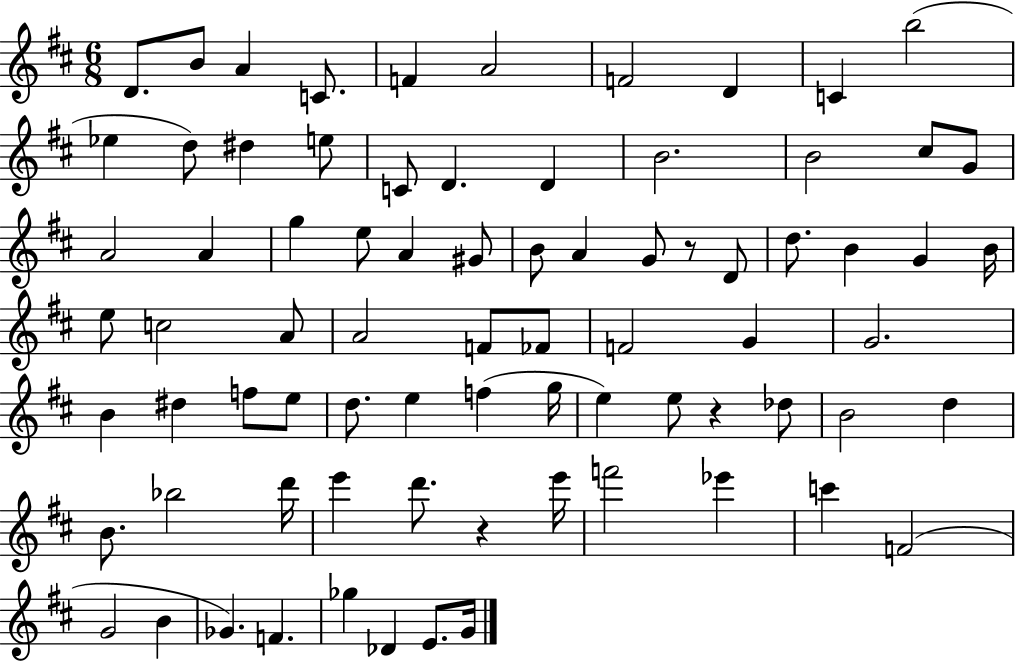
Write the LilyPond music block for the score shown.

{
  \clef treble
  \numericTimeSignature
  \time 6/8
  \key d \major
  d'8. b'8 a'4 c'8. | f'4 a'2 | f'2 d'4 | c'4 b''2( | \break ees''4 d''8) dis''4 e''8 | c'8 d'4. d'4 | b'2. | b'2 cis''8 g'8 | \break a'2 a'4 | g''4 e''8 a'4 gis'8 | b'8 a'4 g'8 r8 d'8 | d''8. b'4 g'4 b'16 | \break e''8 c''2 a'8 | a'2 f'8 fes'8 | f'2 g'4 | g'2. | \break b'4 dis''4 f''8 e''8 | d''8. e''4 f''4( g''16 | e''4) e''8 r4 des''8 | b'2 d''4 | \break b'8. bes''2 d'''16 | e'''4 d'''8. r4 e'''16 | f'''2 ees'''4 | c'''4 f'2( | \break g'2 b'4 | ges'4.) f'4. | ges''4 des'4 e'8. g'16 | \bar "|."
}